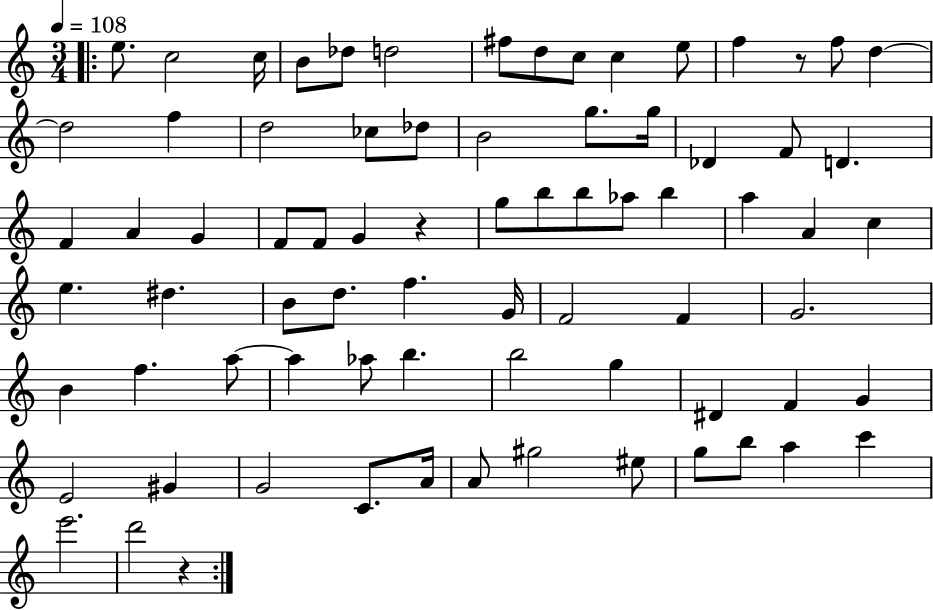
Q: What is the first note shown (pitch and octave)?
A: E5